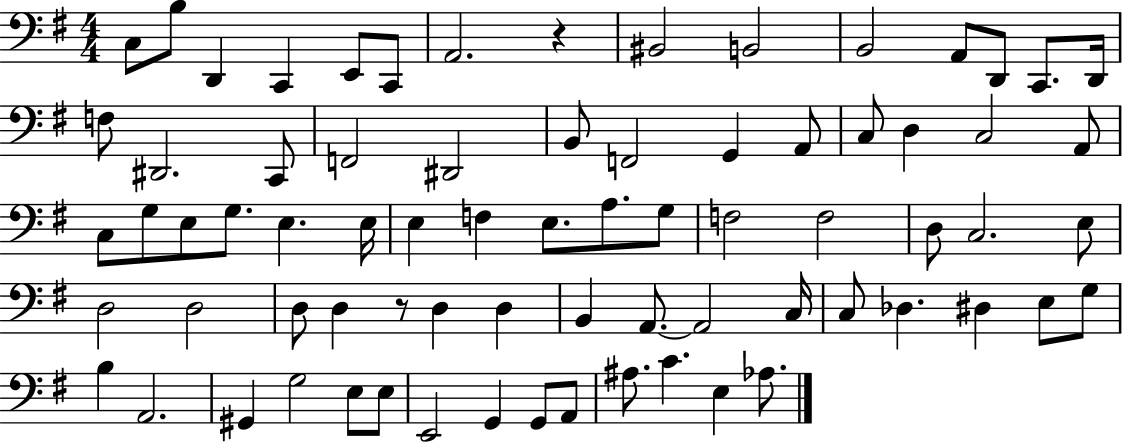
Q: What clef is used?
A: bass